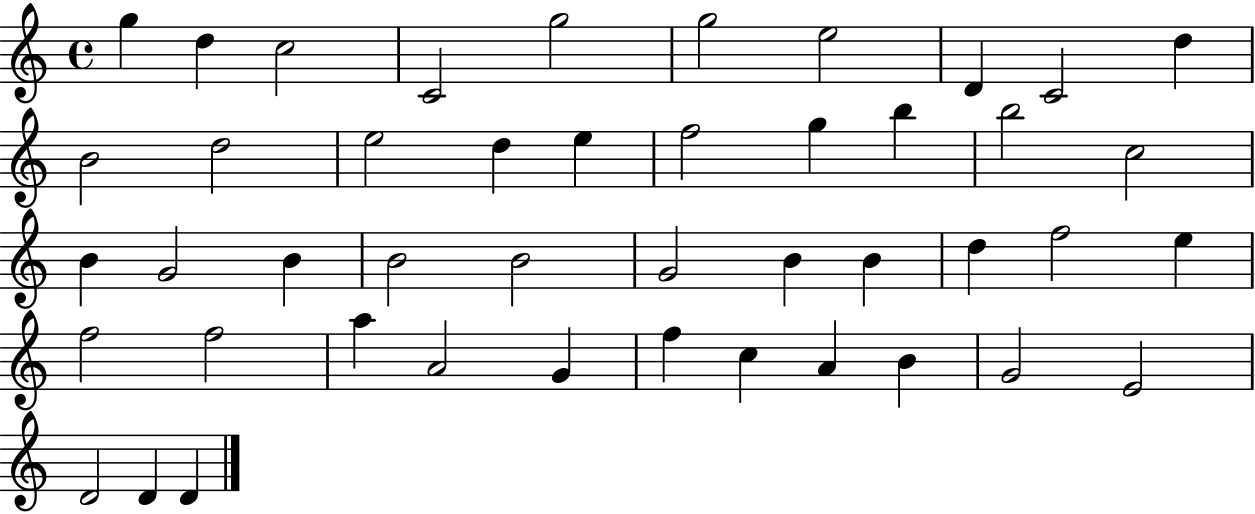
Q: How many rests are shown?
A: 0